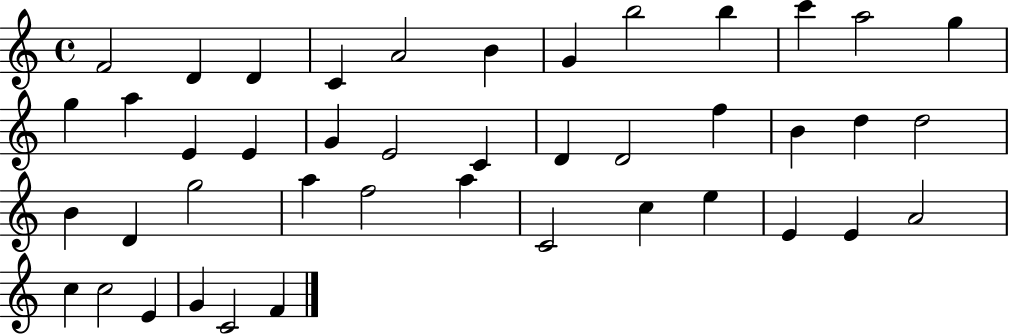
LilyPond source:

{
  \clef treble
  \time 4/4
  \defaultTimeSignature
  \key c \major
  f'2 d'4 d'4 | c'4 a'2 b'4 | g'4 b''2 b''4 | c'''4 a''2 g''4 | \break g''4 a''4 e'4 e'4 | g'4 e'2 c'4 | d'4 d'2 f''4 | b'4 d''4 d''2 | \break b'4 d'4 g''2 | a''4 f''2 a''4 | c'2 c''4 e''4 | e'4 e'4 a'2 | \break c''4 c''2 e'4 | g'4 c'2 f'4 | \bar "|."
}